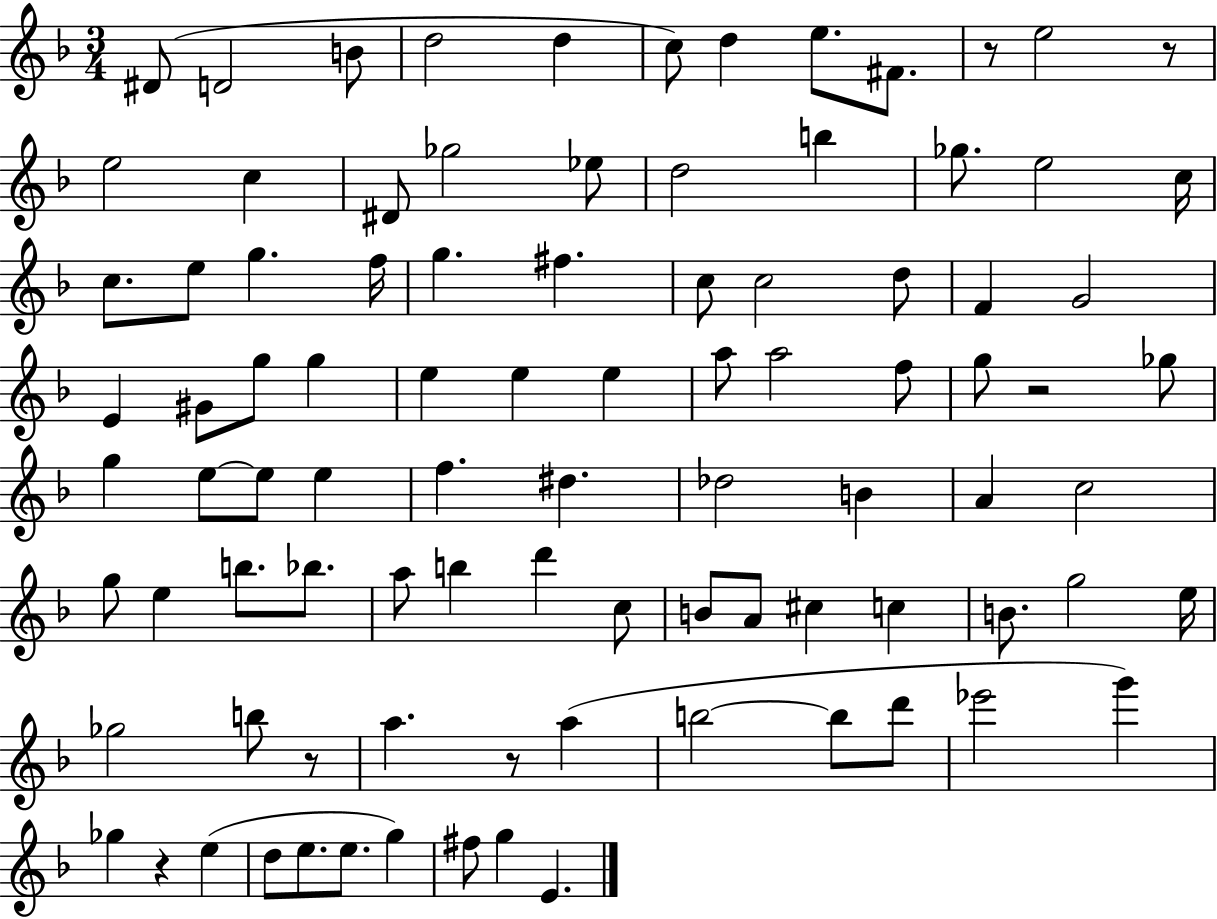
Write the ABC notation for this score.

X:1
T:
M:3/4
L:1/8
K:F
(^D =D4 =B | d4 d2 | c) d2 e3/2 ^F3/2 | z e4 z |
e4 c2 | ^D _g4 _e | d4 =b2 | _g3/2 e4 c/2 |
c3/2 e g3 f/2 | g3 ^f3 | c c4 d | F2 G4 |
E2 ^G =g =g2 | e2 e2 e2 | a a4 f | g z4 _g |
g2 e- e e2 | f3 ^d3 | _d4 =B2 | A2 c4 |
g e2 =b3/2 _b3/2 | a =b2 d'2 c | =B A ^c2 =c2 | =B3/2 g4 e/2 |
_g4 =b z | a3 z (a2 | =b4- =b d' | _e'4 g'2) |
_g2 z2 (e2 | d e3/2 e3/2 g2) | ^f g2 E3 |]